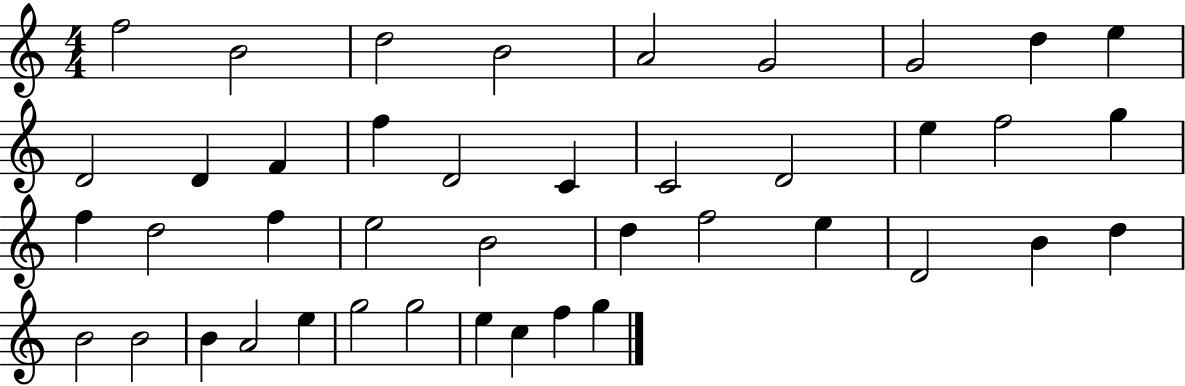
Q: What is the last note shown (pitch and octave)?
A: G5